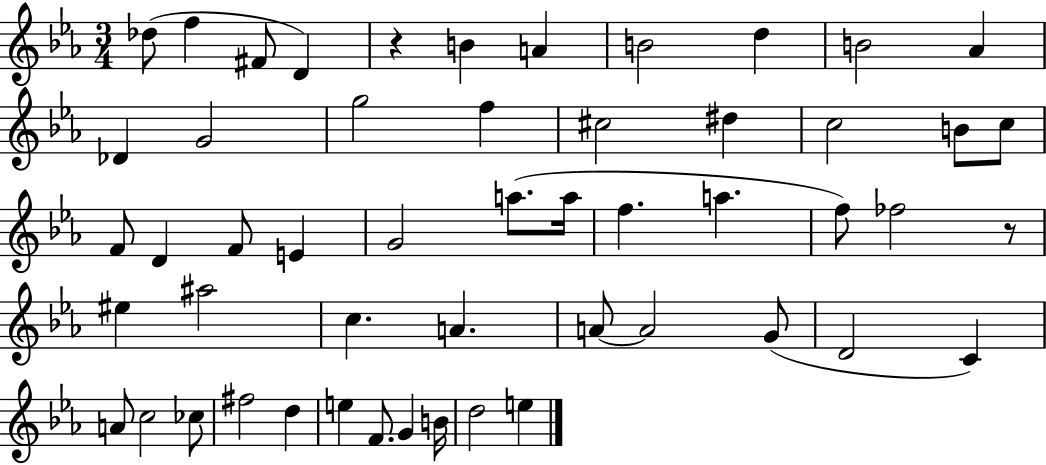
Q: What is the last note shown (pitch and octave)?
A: E5